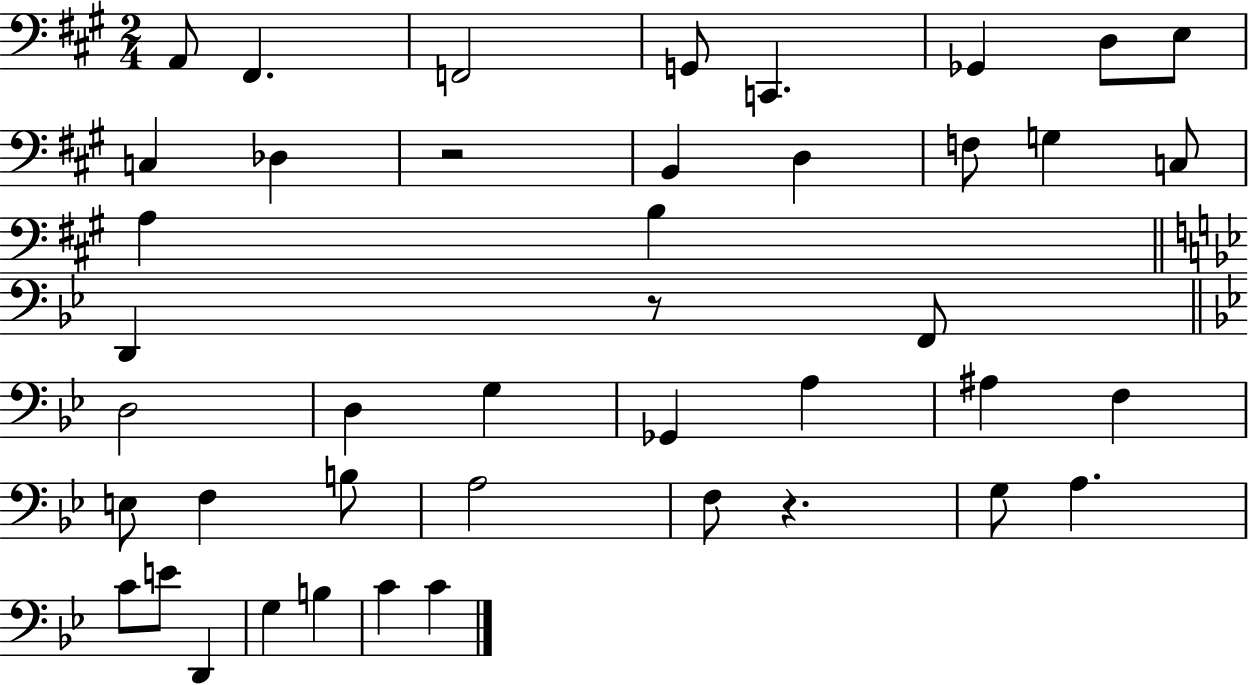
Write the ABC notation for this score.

X:1
T:
M:2/4
L:1/8
K:A clef=bass
A,, F,,3 | =F,,4 | =G,, =C,,3 | _G,,2 D, E, |
=C,2 _D,2 | z4 | B,,2 D,2 | =F, =G,2 =C, |
A,2 B,2 ||
K:Gm clef=bass
D,,2 z F,, ||
K:Bb clef=bass
D,4 | D,2 G,2 | _G,,2 A,2 | ^A,2 F,2 |
=E, F,2 =B, | A,4 | F, z3 | G, A,3 |
C =E D,,2 | G,2 =B,2 | C2 C2 |]